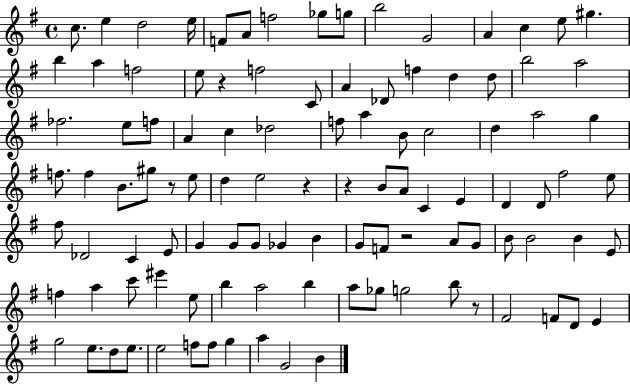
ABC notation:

X:1
T:
M:C
L:1/8
K:G
c3/2 e2 d4 e/2 | =F A =f4 _g =g | b4 G4 | A2 c2 e ^g3 |
b2 a2 =f4 | e z2 =f4 C | A2 _D =f2 =d2 =d | b4 a4 |
_f6 e =f | A2 c2 _d4 | =f a2 B c4 | d2 a4 g2 |
=f3/2 =f2 B3/2 ^g z e | d2 e4 z2 | z2 B A C2 E2 | D2 D f4 e |
f _D4 C2 E | G2 G G _G2 B2 | G =F z4 A G | B B4 B2 E |
=f2 a2 c' ^e'2 =e | b2 a4 b2 | a _g =g4 b z | F4 =F D E2 |
g4 e3/2 d e3/2 | e4 =f =f g2 | a2 G4 B2 |]